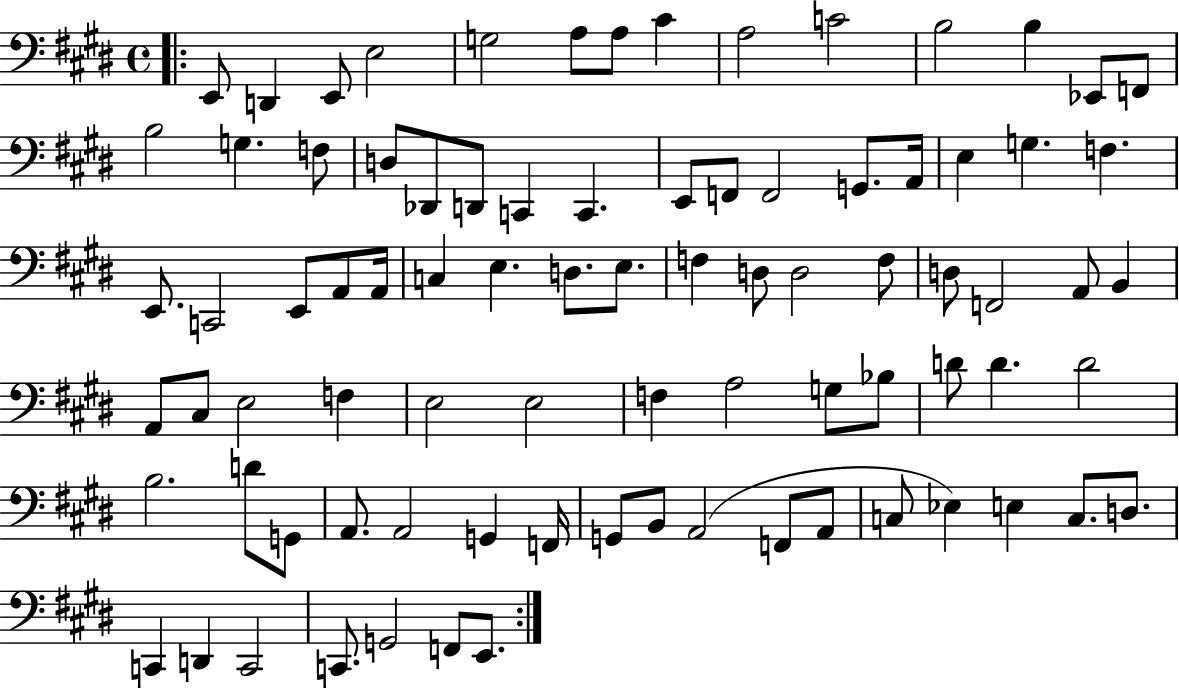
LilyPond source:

{
  \clef bass
  \time 4/4
  \defaultTimeSignature
  \key e \major
  \repeat volta 2 { \bar ".|:" e,8 d,4 e,8 e2 | g2 a8 a8 cis'4 | a2 c'2 | b2 b4 ees,8 f,8 | \break b2 g4. f8 | d8 des,8 d,8 c,4 c,4. | e,8 f,8 f,2 g,8. a,16 | e4 g4. f4. | \break e,8. c,2 e,8 a,8 a,16 | c4 e4. d8. e8. | f4 d8 d2 f8 | d8 f,2 a,8 b,4 | \break a,8 cis8 e2 f4 | e2 e2 | f4 a2 g8 bes8 | d'8 d'4. d'2 | \break b2. d'8 g,8 | a,8. a,2 g,4 f,16 | g,8 b,8 a,2( f,8 a,8 | c8 ees4) e4 c8. d8. | \break c,4 d,4 c,2 | c,8. g,2 f,8 e,8. | }
}